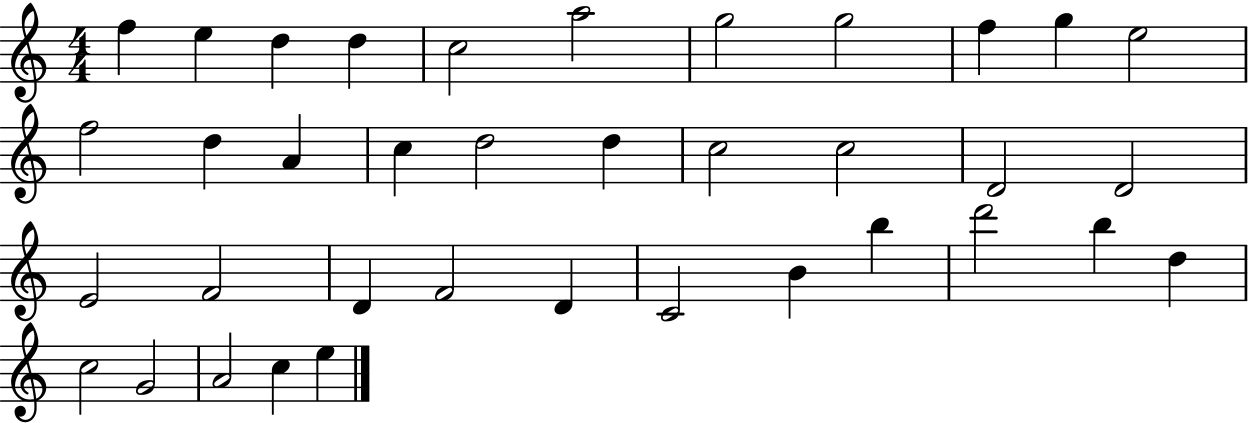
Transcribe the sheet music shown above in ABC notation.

X:1
T:
M:4/4
L:1/8
K:C
f2 e2 d2 d2 | c4 a4 | g4 g4 | f2 g2 e4 |
f4 d2 A2 | c2 d4 d2 | c4 c4 | D4 D4 |
E4 F4 | D2 F4 D2 | C4 B2 b2 | d'4 b2 d2 |
c4 G4 | A4 c2 e2 |]